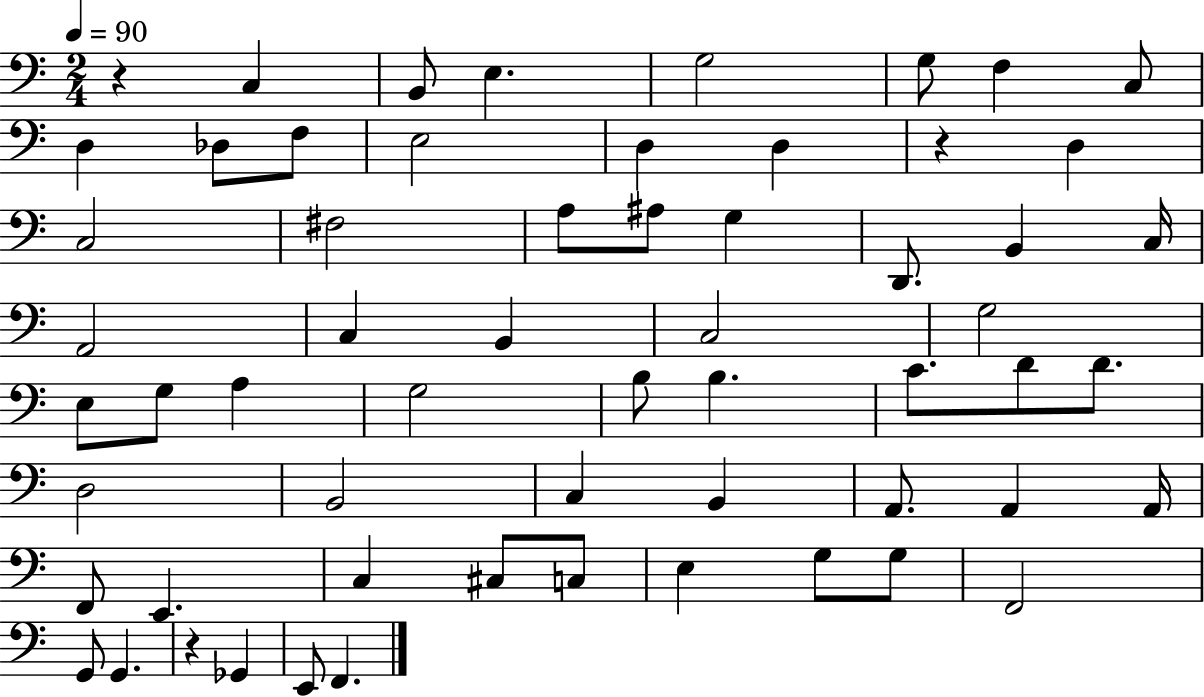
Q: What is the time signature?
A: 2/4